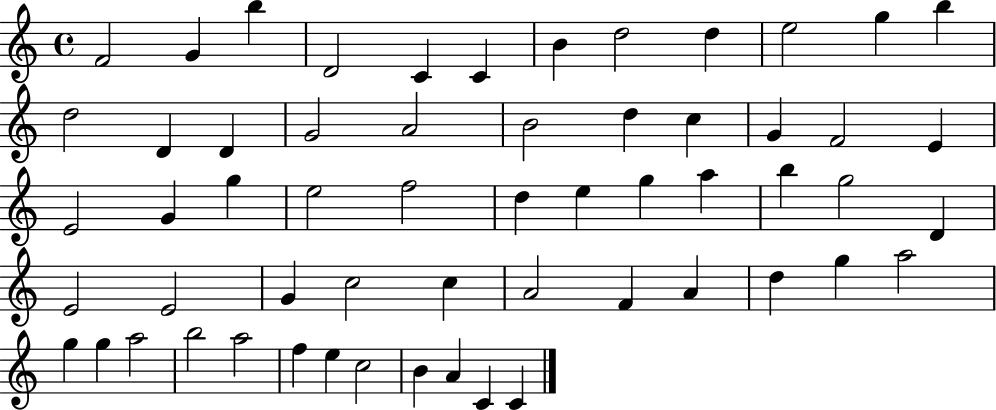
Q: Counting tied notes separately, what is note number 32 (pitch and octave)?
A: A5